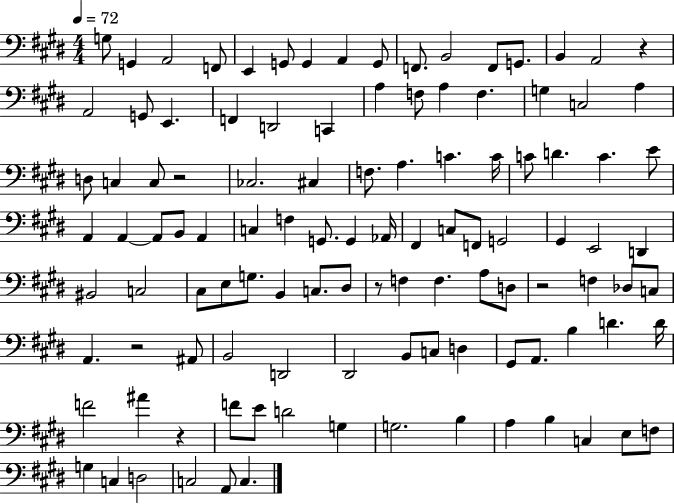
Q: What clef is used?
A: bass